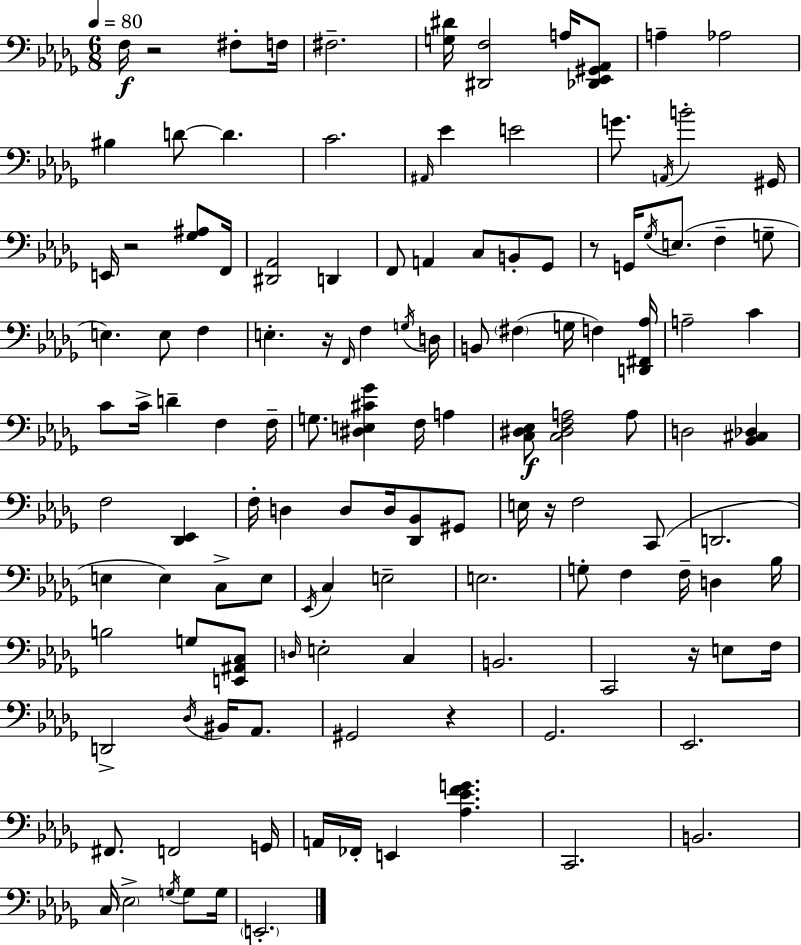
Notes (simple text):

F3/s R/h F#3/e F3/s F#3/h. [G3,D#4]/s [D#2,F3]/h A3/s [Db2,Eb2,G#2,Ab2]/e A3/q Ab3/h B#3/q D4/e D4/q. C4/h. {A#2/s} Eb4/q E4/h G4/e. {A2/s} B4/h G#2/s E2/s R/h [Gb3,A#3]/e F2/s [D#2,Ab2]/h D2/q F2/e A2/q C3/e B2/e Gb2/e R/e G2/s {Gb3/s} E3/e. F3/q G3/e E3/q. E3/e F3/q E3/q. R/s {F2/s} F3/q {G3/s} D3/s B2/e F#3/q G3/s F3/q [D2,F#2,Ab3]/s A3/h C4/q C4/e C4/s D4/q F3/q F3/s G3/e. [D#3,E3,C#4,Gb4]/q F3/s A3/q [C3,D#3,Eb3]/e [C3,D#3,F3,A3]/h A3/e D3/h [Bb2,C#3,Db3]/q F3/h [Db2,Eb2]/q F3/s D3/q D3/e D3/s [Db2,Bb2]/e G#2/e E3/s R/s F3/h C2/e D2/h. E3/q E3/q C3/e E3/e {Eb2/s} C3/q E3/h E3/h. G3/e F3/q F3/s D3/q Bb3/s B3/h G3/e [E2,A#2,C3]/e {D3/s} E3/h C3/q B2/h. C2/h R/s E3/e F3/s D2/h {Db3/s} B#2/s Ab2/e. G#2/h R/q Gb2/h. Eb2/h. F#2/e. F2/h G2/s A2/s Fb2/s E2/q [Ab3,Eb4,F4,G4]/q. C2/h. B2/h. C3/s Eb3/h {G3/s} G3/e G3/s E2/h.